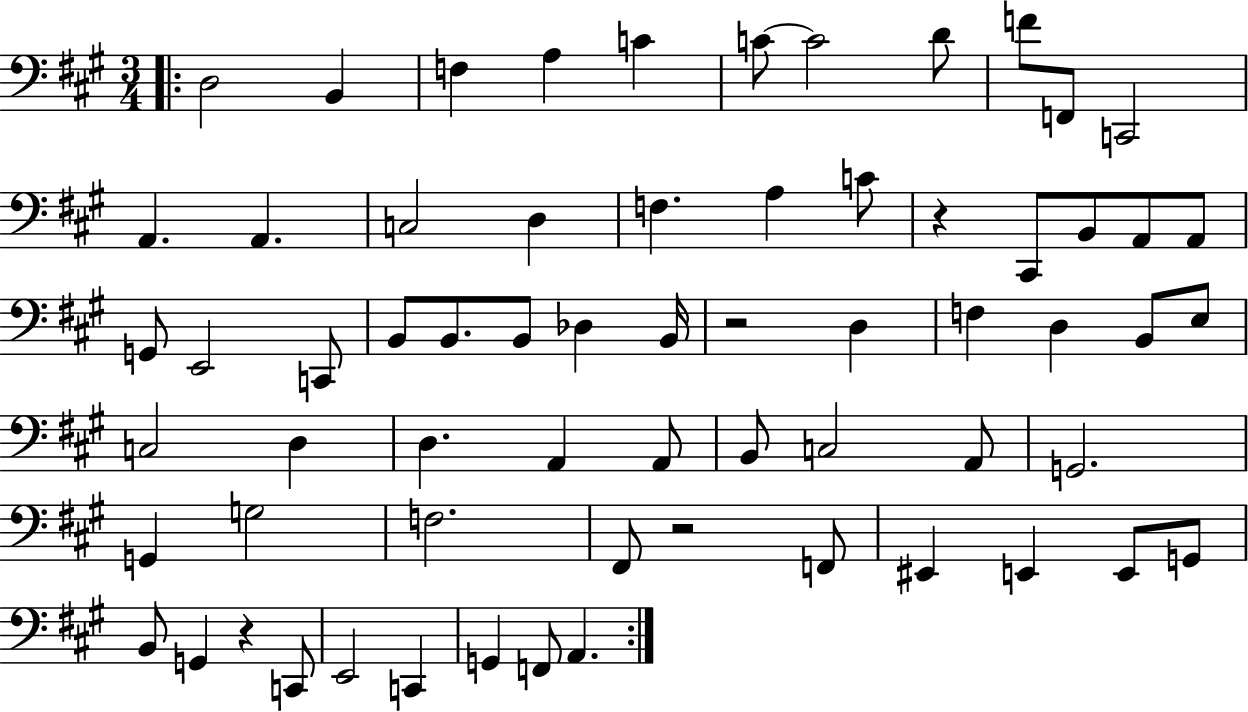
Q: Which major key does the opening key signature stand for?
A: A major